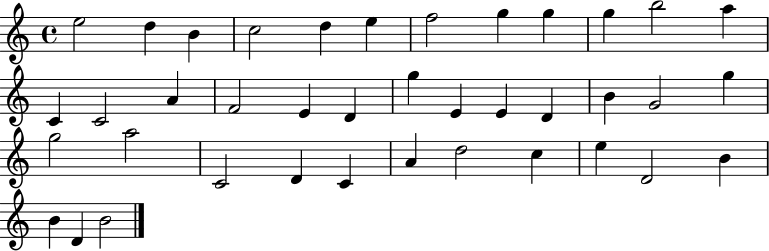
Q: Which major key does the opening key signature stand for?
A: C major